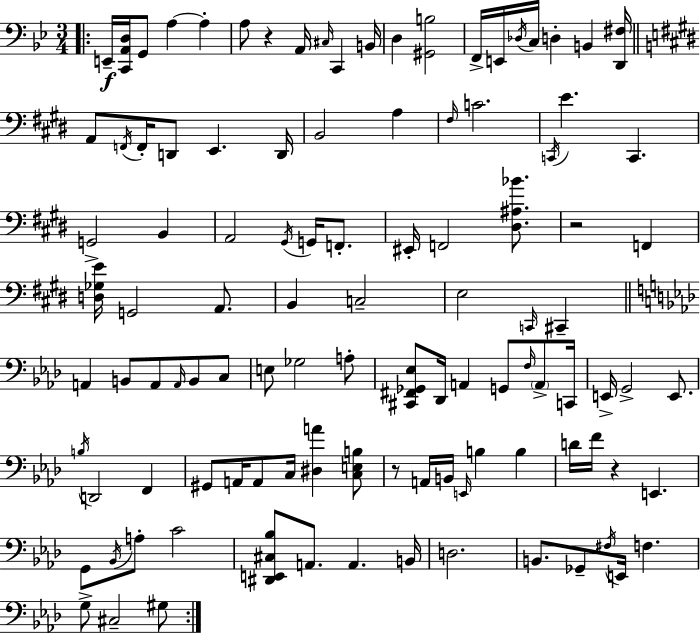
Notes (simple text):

E2/s [C2,A2,D3]/s G2/e A3/q A3/q A3/e R/q A2/s {C#3/s} C2/q B2/s D3/q [G#2,B3]/h F2/s E2/s {Db3/s} C3/s D3/q B2/q [D2,F#3]/s A2/e {F2/s} F2/s D2/e E2/q. D2/s B2/h A3/q {F#3/s} C4/h. {C2/s} E4/q. C2/q. G2/h B2/q A2/h {G#2/s} G2/s F2/e. E#2/s F2/h [D#3,A#3,Bb4]/e. R/h F2/q [D3,Gb3,E4]/s G2/h A2/e. B2/q C3/h E3/h {C2/s} C#2/q A2/q B2/e A2/e {A2/s} B2/e C3/e E3/e Gb3/h A3/e [C#2,F#2,Gb2,Eb3]/e Db2/s A2/q G2/e {F3/s} A2/e C2/s E2/s G2/h E2/e. {B3/s} D2/h F2/q G#2/e A2/s A2/e C3/s [D#3,A4]/q [C3,E3,B3]/e R/e A2/s B2/s {E2/s} B3/q B3/q D4/s F4/s R/q E2/q. G2/e {Bb2/s} A3/e C4/h [D#2,E2,C#3,Bb3]/e A2/e. A2/q. B2/s D3/h. B2/e. Gb2/e {F#3/s} E2/s F3/q. G3/e C#3/h G#3/e